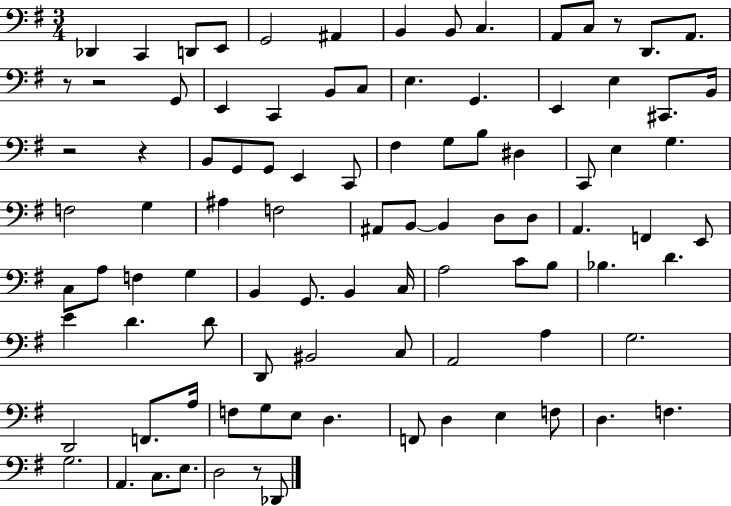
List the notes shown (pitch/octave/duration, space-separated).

Db2/q C2/q D2/e E2/e G2/h A#2/q B2/q B2/e C3/q. A2/e C3/e R/e D2/e. A2/e. R/e R/h G2/e E2/q C2/q B2/e C3/e E3/q. G2/q. E2/q E3/q C#2/e. B2/s R/h R/q B2/e G2/e G2/e E2/q C2/e F#3/q G3/e B3/e D#3/q C2/e E3/q G3/q. F3/h G3/q A#3/q F3/h A#2/e B2/e B2/q D3/e D3/e A2/q. F2/q E2/e C3/e A3/e F3/q G3/q B2/q G2/e. B2/q C3/s A3/h C4/e B3/e Bb3/q. D4/q. E4/q D4/q. D4/e D2/e B#2/h C3/e A2/h A3/q G3/h. D2/h F2/e. A3/s F3/e G3/e E3/e D3/q. F2/e D3/q E3/q F3/e D3/q. F3/q. G3/h. A2/q. C3/e. E3/e. D3/h R/e Db2/e